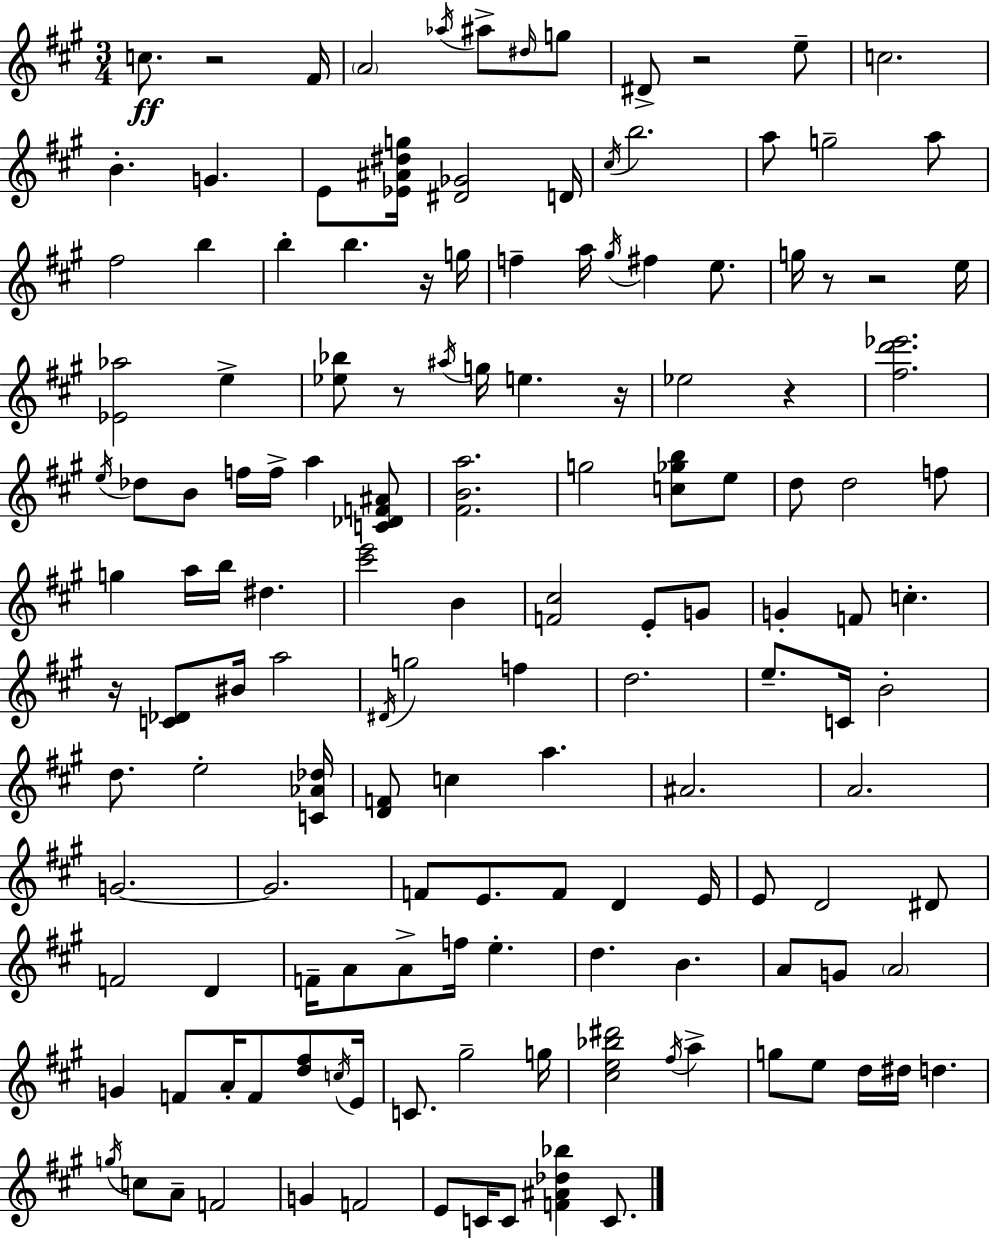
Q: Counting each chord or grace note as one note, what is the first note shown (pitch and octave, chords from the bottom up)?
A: C5